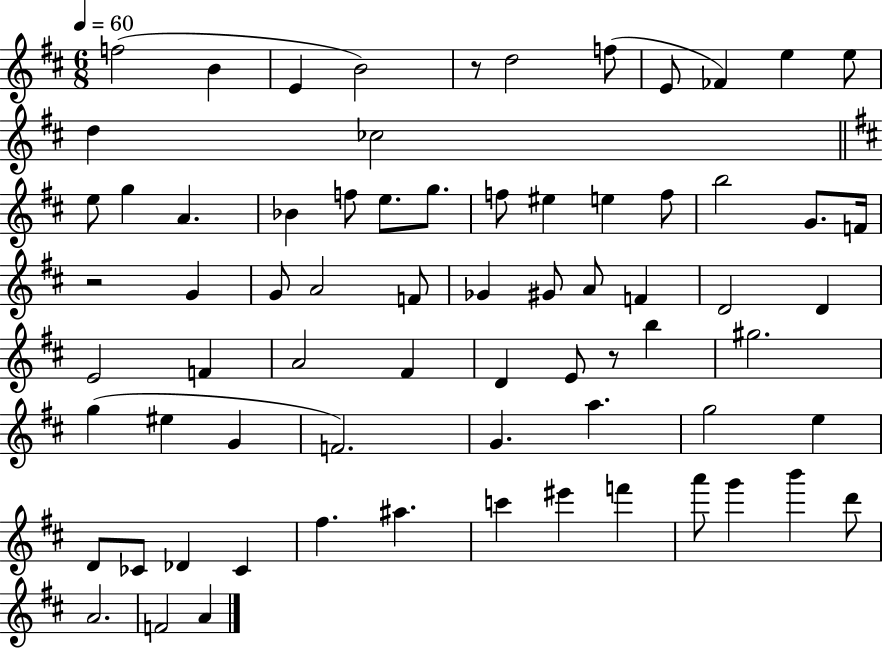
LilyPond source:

{
  \clef treble
  \numericTimeSignature
  \time 6/8
  \key d \major
  \tempo 4 = 60
  f''2( b'4 | e'4 b'2) | r8 d''2 f''8( | e'8 fes'4) e''4 e''8 | \break d''4 ces''2 | \bar "||" \break \key d \major e''8 g''4 a'4. | bes'4 f''8 e''8. g''8. | f''8 eis''4 e''4 f''8 | b''2 g'8. f'16 | \break r2 g'4 | g'8 a'2 f'8 | ges'4 gis'8 a'8 f'4 | d'2 d'4 | \break e'2 f'4 | a'2 fis'4 | d'4 e'8 r8 b''4 | gis''2. | \break g''4( eis''4 g'4 | f'2.) | g'4. a''4. | g''2 e''4 | \break d'8 ces'8 des'4 ces'4 | fis''4. ais''4. | c'''4 eis'''4 f'''4 | a'''8 g'''4 b'''4 d'''8 | \break a'2. | f'2 a'4 | \bar "|."
}